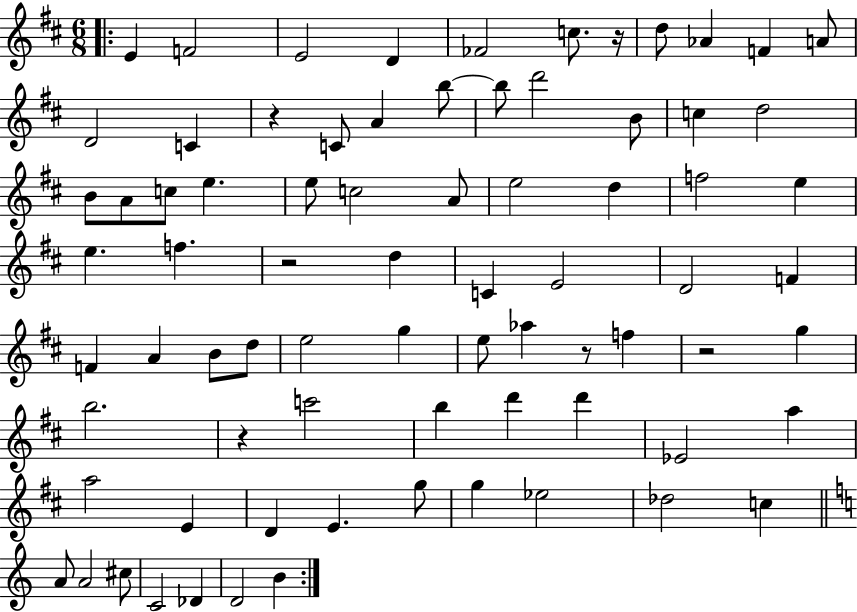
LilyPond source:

{
  \clef treble
  \numericTimeSignature
  \time 6/8
  \key d \major
  \repeat volta 2 { \bar ".|:" e'4 f'2 | e'2 d'4 | fes'2 c''8. r16 | d''8 aes'4 f'4 a'8 | \break d'2 c'4 | r4 c'8 a'4 b''8~ | b''8 d'''2 b'8 | c''4 d''2 | \break b'8 a'8 c''8 e''4. | e''8 c''2 a'8 | e''2 d''4 | f''2 e''4 | \break e''4. f''4. | r2 d''4 | c'4 e'2 | d'2 f'4 | \break f'4 a'4 b'8 d''8 | e''2 g''4 | e''8 aes''4 r8 f''4 | r2 g''4 | \break b''2. | r4 c'''2 | b''4 d'''4 d'''4 | ees'2 a''4 | \break a''2 e'4 | d'4 e'4. g''8 | g''4 ees''2 | des''2 c''4 | \break \bar "||" \break \key c \major a'8 a'2 cis''8 | c'2 des'4 | d'2 b'4 | }
}